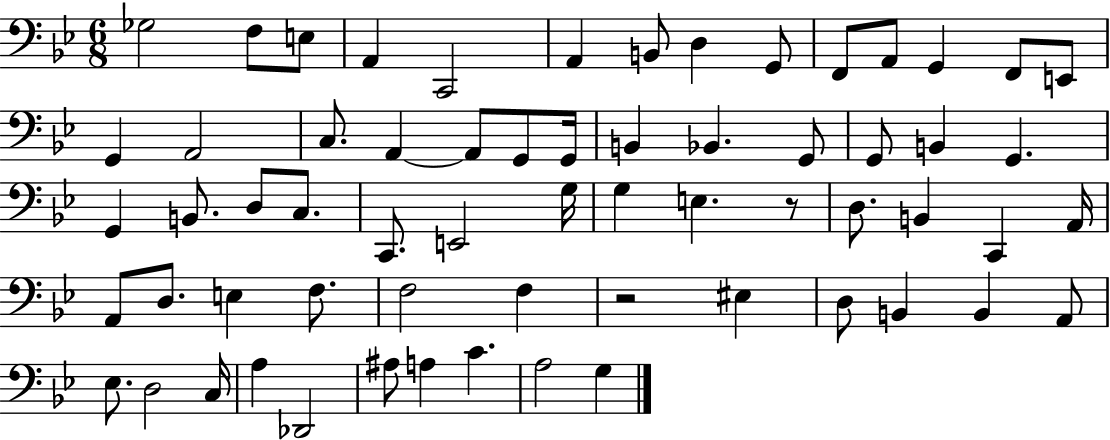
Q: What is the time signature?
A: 6/8